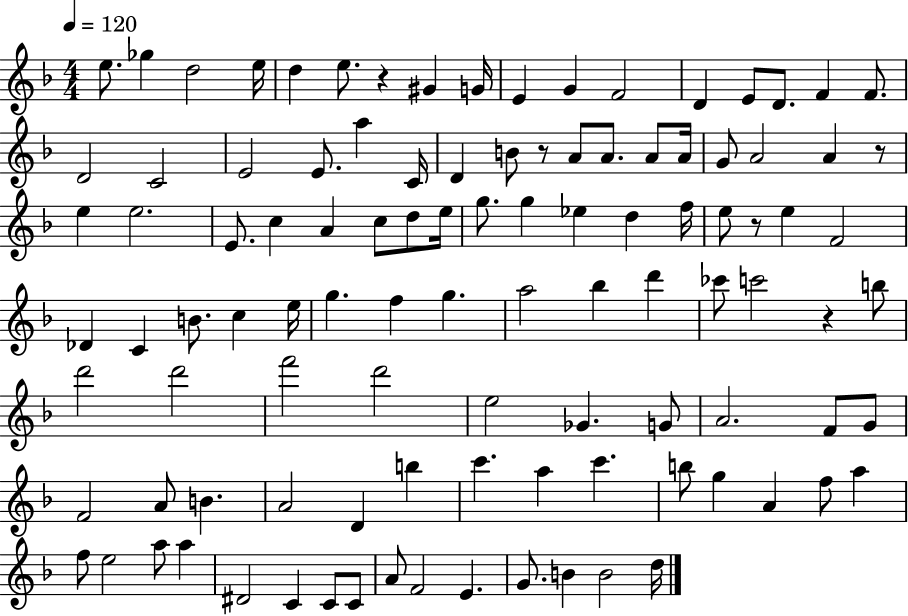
{
  \clef treble
  \numericTimeSignature
  \time 4/4
  \key f \major
  \tempo 4 = 120
  e''8. ges''4 d''2 e''16 | d''4 e''8. r4 gis'4 g'16 | e'4 g'4 f'2 | d'4 e'8 d'8. f'4 f'8. | \break d'2 c'2 | e'2 e'8. a''4 c'16 | d'4 b'8 r8 a'8 a'8. a'8 a'16 | g'8 a'2 a'4 r8 | \break e''4 e''2. | e'8. c''4 a'4 c''8 d''8 e''16 | g''8. g''4 ees''4 d''4 f''16 | e''8 r8 e''4 f'2 | \break des'4 c'4 b'8. c''4 e''16 | g''4. f''4 g''4. | a''2 bes''4 d'''4 | ces'''8 c'''2 r4 b''8 | \break d'''2 d'''2 | f'''2 d'''2 | e''2 ges'4. g'8 | a'2. f'8 g'8 | \break f'2 a'8 b'4. | a'2 d'4 b''4 | c'''4. a''4 c'''4. | b''8 g''4 a'4 f''8 a''4 | \break f''8 e''2 a''8 a''4 | dis'2 c'4 c'8 c'8 | a'8 f'2 e'4. | g'8. b'4 b'2 d''16 | \break \bar "|."
}